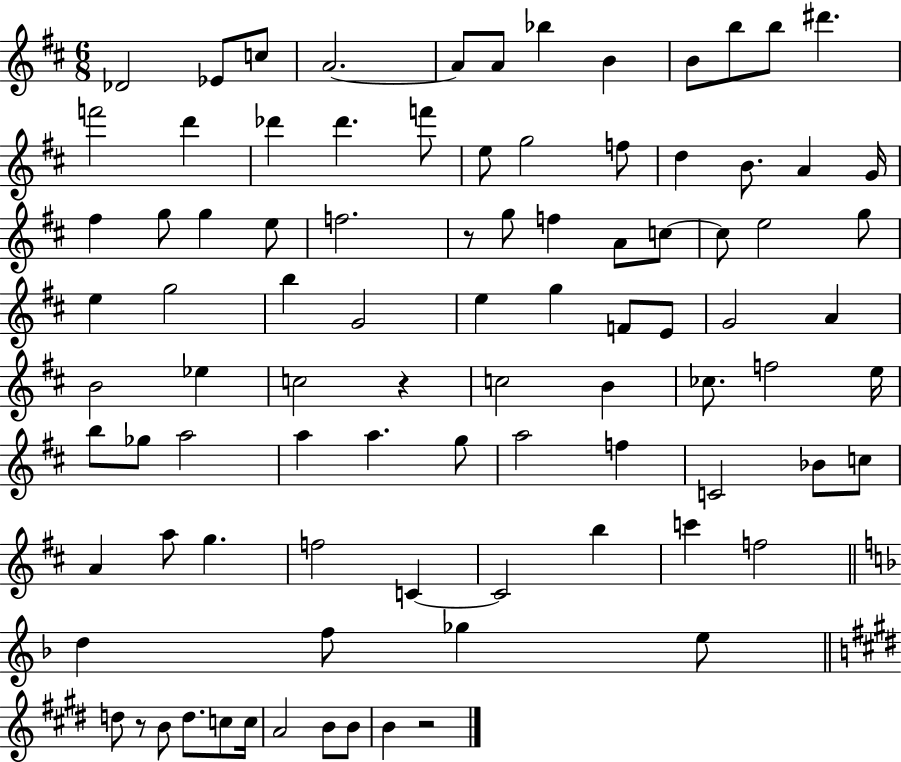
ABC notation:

X:1
T:
M:6/8
L:1/8
K:D
_D4 _E =c | A6- | A A _b2 =B2 | B b b ^d'3 |
=f'4 d'2 | _d'2 _d'3 =f' | e g4 =f | d2 B3/2 A2 G/2 |
f2 g g2 e | =f6 | z g =f2 A =c- | =c e4 g |
e2 g4 | b2 G4 | e2 g2 =F E | G4 A2 |
B4 _e2 | =c4 z2 | =c4 B2 | _c3/2 =f4 e/2 |
b _g a4 | a2 a3 g | a4 =f2 | =C4 _B =c |
A2 a g3 | =f4 =C2- | =C4 b2 | =c'2 =f4 ||
K:F
d2 f _g2 e ||
K:E
=d z B =d3/2 =c =c/2 | A4 B B | B2 z4 |]